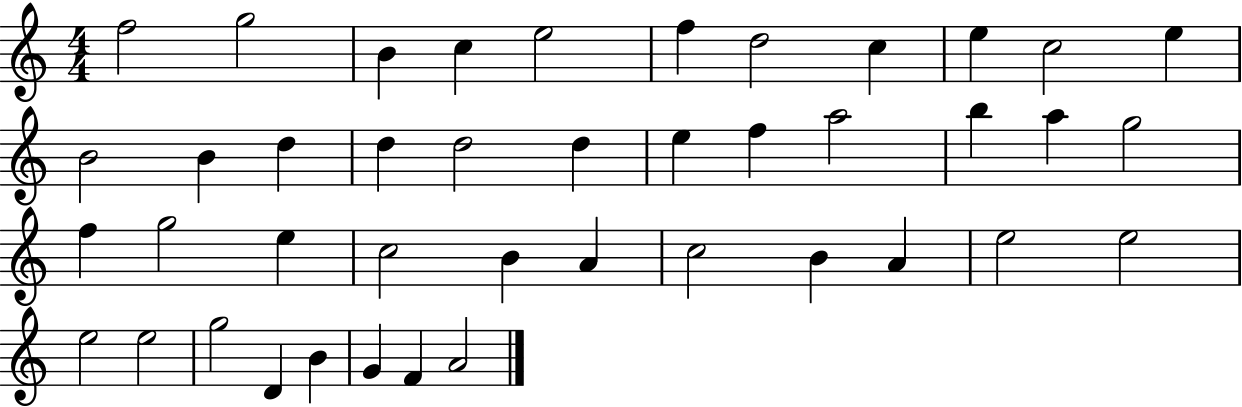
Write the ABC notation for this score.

X:1
T:
M:4/4
L:1/8
K:C
f4 g4 | B2 c2 e4 | f2 d4 c2 | e2 c4 e2 |
B4 B2 d2 | d2 d4 d2 | e2 f2 a4 | b2 a2 g4 |
f2 g4 e2 | c4 B2 A2 | c4 B2 A2 | e4 e4 |
e4 e4 | g4 D2 B2 | G2 F2 A4 |]